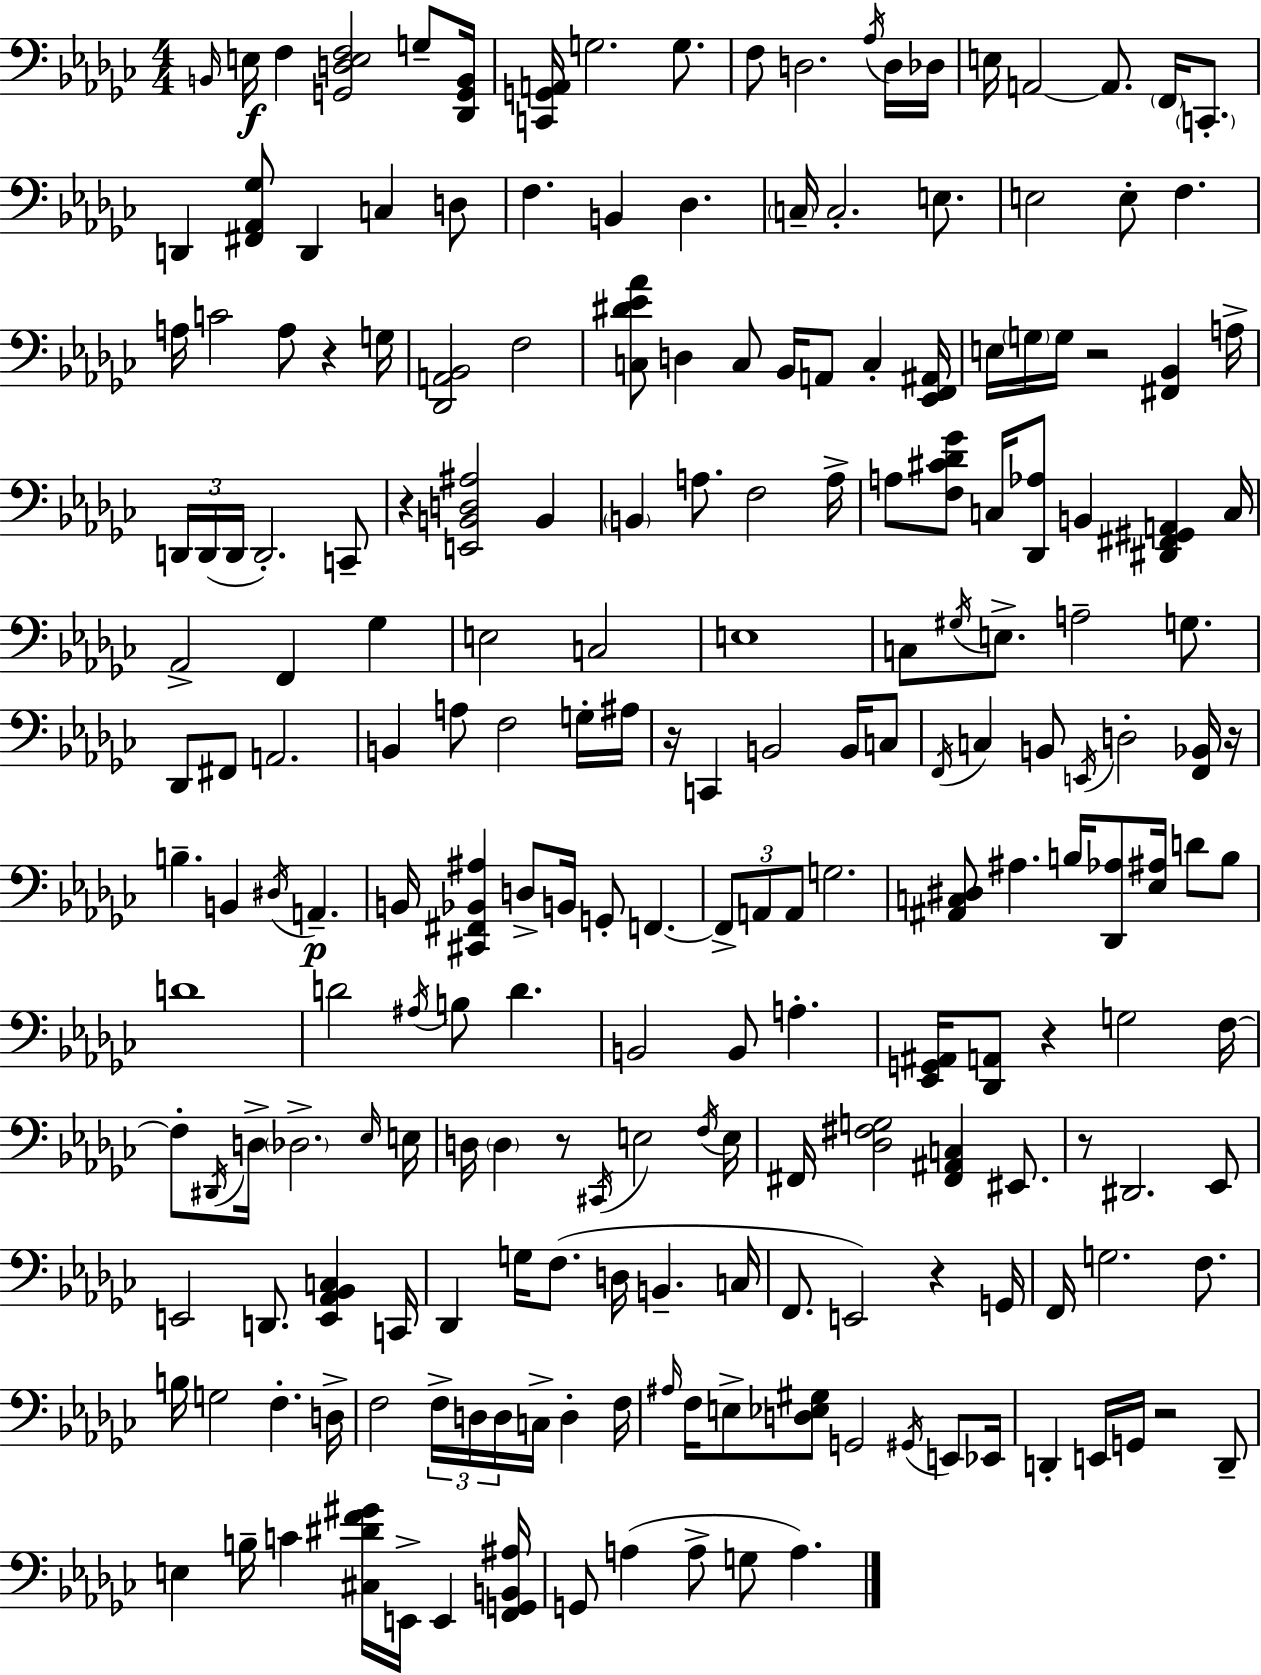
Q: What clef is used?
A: bass